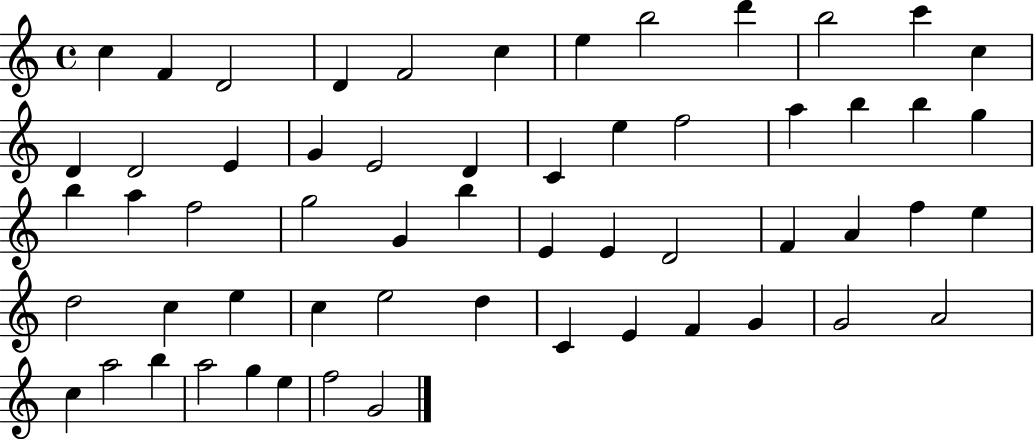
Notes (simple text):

C5/q F4/q D4/h D4/q F4/h C5/q E5/q B5/h D6/q B5/h C6/q C5/q D4/q D4/h E4/q G4/q E4/h D4/q C4/q E5/q F5/h A5/q B5/q B5/q G5/q B5/q A5/q F5/h G5/h G4/q B5/q E4/q E4/q D4/h F4/q A4/q F5/q E5/q D5/h C5/q E5/q C5/q E5/h D5/q C4/q E4/q F4/q G4/q G4/h A4/h C5/q A5/h B5/q A5/h G5/q E5/q F5/h G4/h